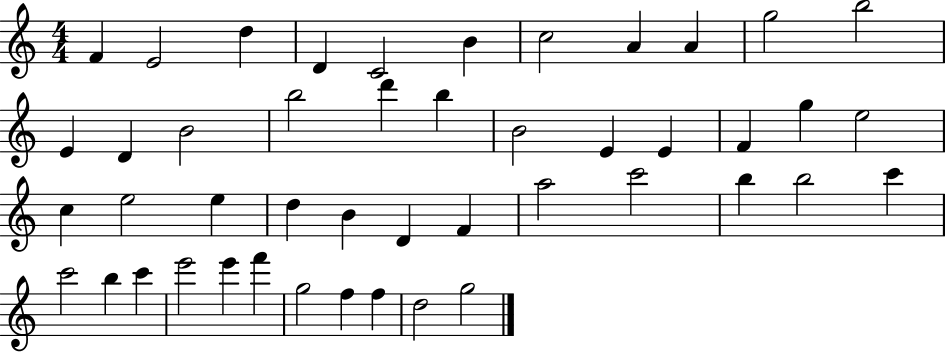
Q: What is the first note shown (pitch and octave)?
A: F4